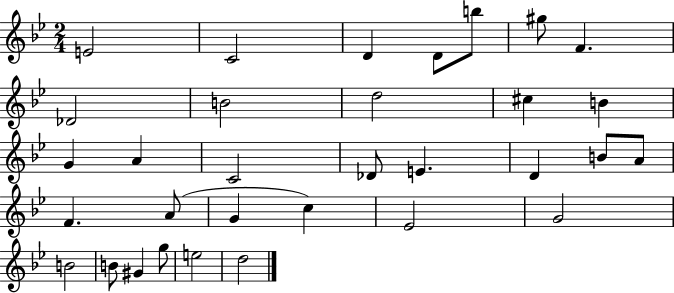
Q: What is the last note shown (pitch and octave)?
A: D5